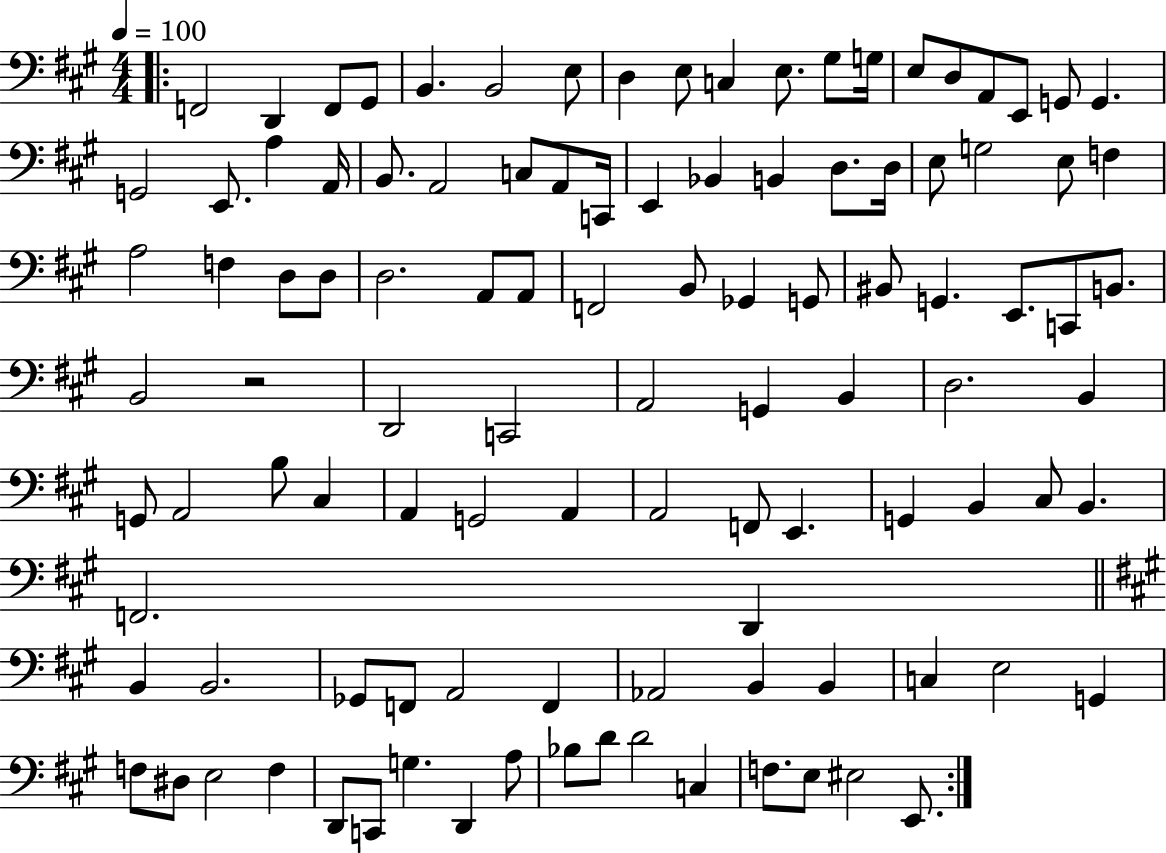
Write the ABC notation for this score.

X:1
T:
M:4/4
L:1/8
Q:1/4=100
K:A clef=bass
|: =F,,4 D,,2 =F,, G,, | B,,3 B,,4 E, | D,2 E, =C,2 E,3/2 G, =G,/2 | E, D, A,, E,, =G,, =G,,3 |
=G,,4 E,,3/2 A,2 A,,/2 | B,,3/2 A,,4 =C, A,, =C,,/2 | E,,2 _B,,2 =B,,2 D,3/2 D,/2 | E, =G,4 E, =F,2 |
A,4 =F,2 D, D, | D,6 A,, A,, | =F,,4 B,, _G,,2 =G,, | ^B,, =G,,3 E,,3/2 =C,, =B,,3/2 |
B,,4 z4 | D,,4 =C,,4 | A,,4 =G,,2 B,,2 | D,6 B,,2 |
=G,, A,,4 B, C,2 | A,,2 =G,,4 A,,2 | A,,4 =F,, E,,3 | =G,,2 B,,2 C, B,,3 |
=F,,6 D,,2 ||
K:A clef=bass
B,,2 B,,6 | _G,, =F,, A,,4 =F,,2 | _A,,4 B,,2 B,,2 | =C,2 E,4 =G,,2 |
=F, ^D, E,4 =F,2 | D,, =C,, =G,3 D,,2 A, | _B, D D4 =C,2 | =F,3/2 E, ^E,4 =E,,3/2 :|